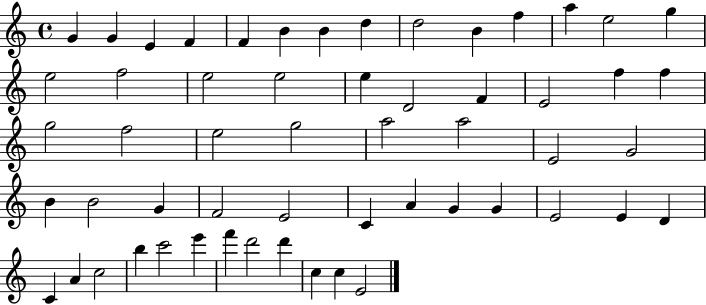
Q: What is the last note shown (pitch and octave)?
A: E4